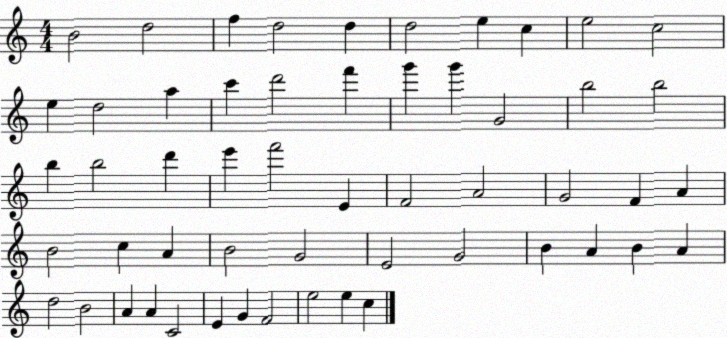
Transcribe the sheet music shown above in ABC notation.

X:1
T:
M:4/4
L:1/8
K:C
B4 d4 | f2 d4 d2 | d4 e2 c2 | e4 c4 |
e2 d4 a2 | c'2 d'4 f'2 | g'2 g'2 G4 | b4 b4 |
b2 b4 d'2 | e'2 f'4 E2 | F4 A4 | G4 F2 A2 |
B4 c2 A2 | B4 G4 | E4 G4 | B2 A2 B2 A2 |
d4 B4 | A2 A2 C4 | E2 G2 F4 | e4 e2 c2 |]